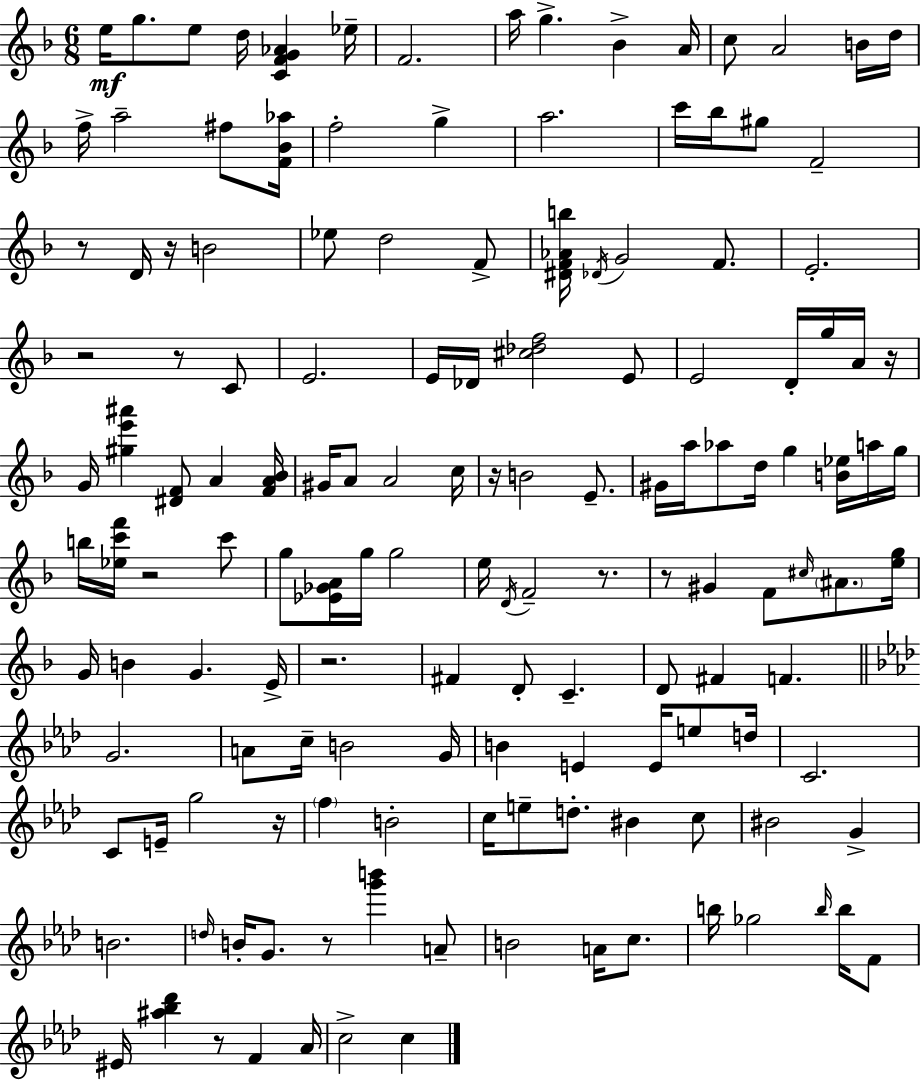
{
  \clef treble
  \numericTimeSignature
  \time 6/8
  \key d \minor
  e''16\mf g''8. e''8 d''16 <c' f' g' aes'>4 ees''16-- | f'2. | a''16 g''4.-> bes'4-> a'16 | c''8 a'2 b'16 d''16 | \break f''16-> a''2-- fis''8 <f' bes' aes''>16 | f''2-. g''4-> | a''2. | c'''16 bes''16 gis''8 f'2-- | \break r8 d'16 r16 b'2 | ees''8 d''2 f'8-> | <dis' f' aes' b''>16 \acciaccatura { des'16 } g'2 f'8. | e'2.-. | \break r2 r8 c'8 | e'2. | e'16 des'16 <cis'' des'' f''>2 e'8 | e'2 d'16-. g''16 a'16 r16 | \break g'16 <gis'' e''' ais'''>4 <dis' f'>8 a'4 <f' a' bes'>16 | gis'16 a'8 a'2 c''16 | r16 b'2 e'8.-- | gis'16 a''16 aes''8 d''16 g''4 <b' ees''>16 a''16 g''16 | \break b''16 <ees'' c''' f'''>16 r2 c'''8 | g''8 <ees' ges' a'>16 g''16 g''2 | e''16 \acciaccatura { d'16 } f'2-- r8. | r8 gis'4 f'8 \grace { cis''16 } \parenthesize ais'8. <e'' g''>16 | \break g'16 b'4 g'4. e'16-> | r2. | fis'4 d'8-. c'4.-- | d'8 fis'4 f'4. | \break \bar "||" \break \key f \minor g'2. | a'8 c''16-- b'2 g'16 | b'4 e'4 e'16 e''8 d''16 | c'2. | \break c'8 e'16-- g''2 r16 | \parenthesize f''4 b'2-. | c''16 e''8-- d''8.-. bis'4 c''8 | bis'2 g'4-> | \break b'2. | \grace { d''16 } b'16-. g'8. r8 <g''' b'''>4 a'8-- | b'2 a'16 c''8. | b''16 ges''2 \grace { b''16 } b''16 f'8 | \break eis'16 <ais'' bes'' des'''>4 r8 f'4 aes'16 | c''2-> c''4 | \bar "|."
}